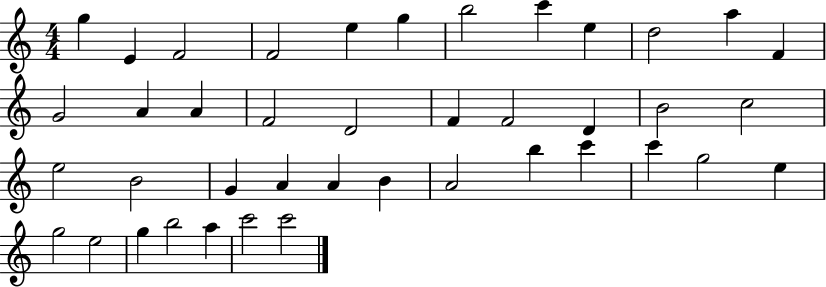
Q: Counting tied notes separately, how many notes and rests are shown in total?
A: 41